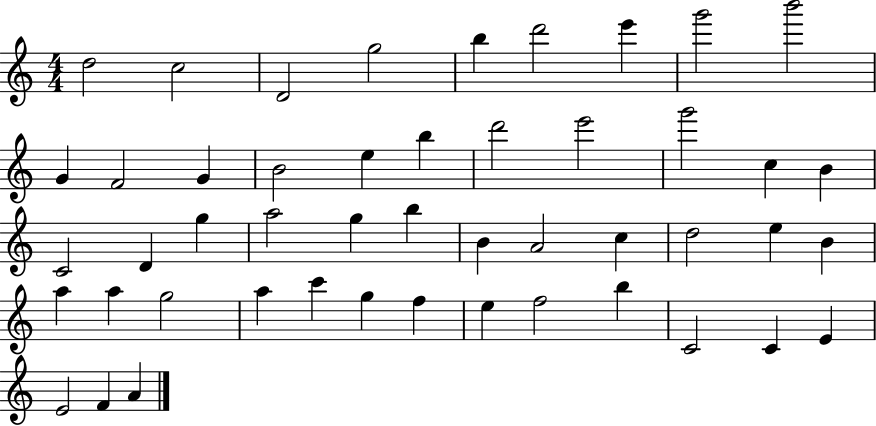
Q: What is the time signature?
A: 4/4